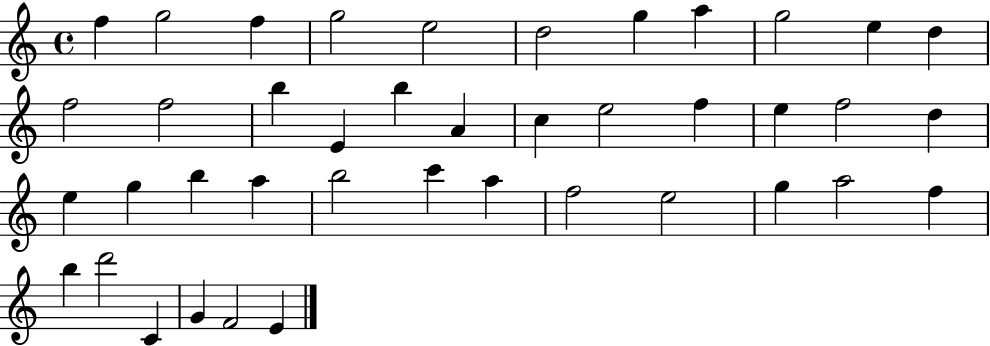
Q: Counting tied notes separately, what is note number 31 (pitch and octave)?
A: F5